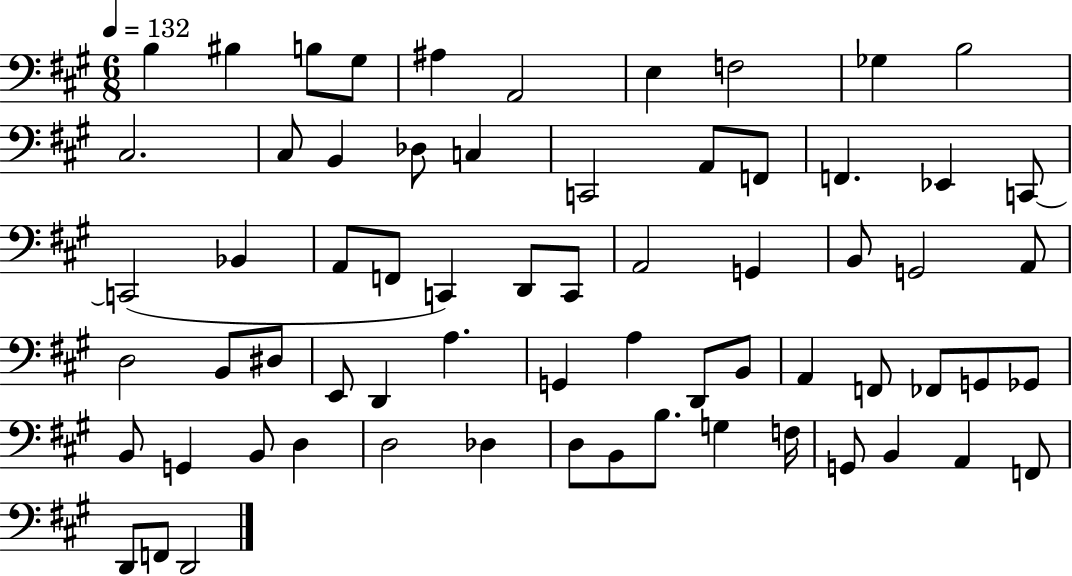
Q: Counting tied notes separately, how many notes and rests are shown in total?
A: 66